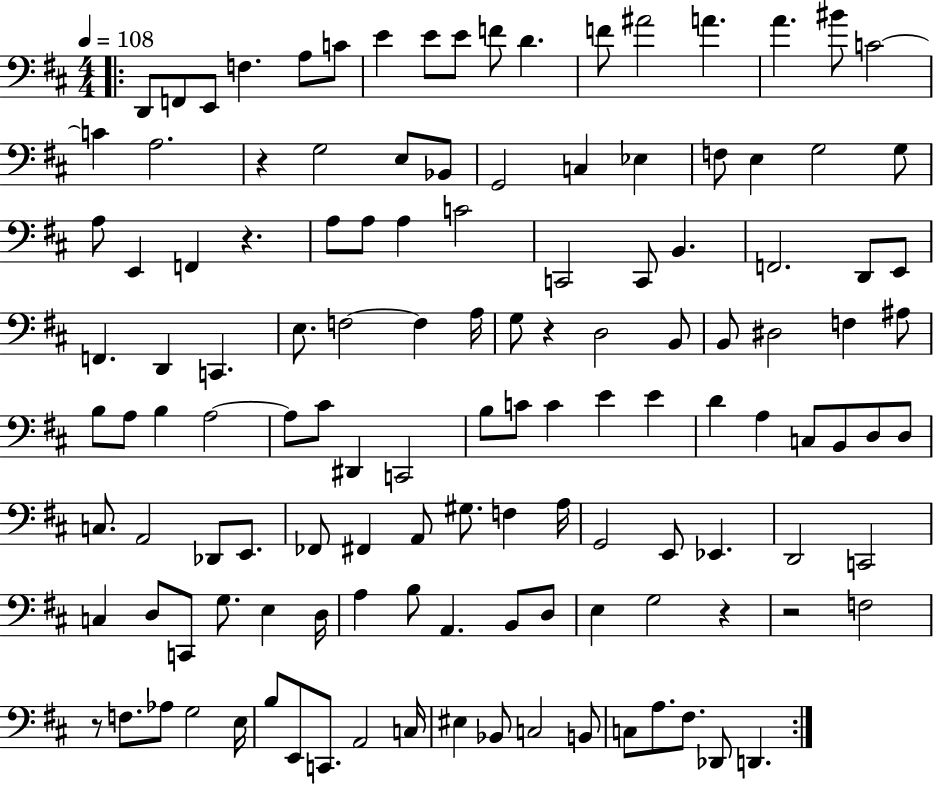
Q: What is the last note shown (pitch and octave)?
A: D2